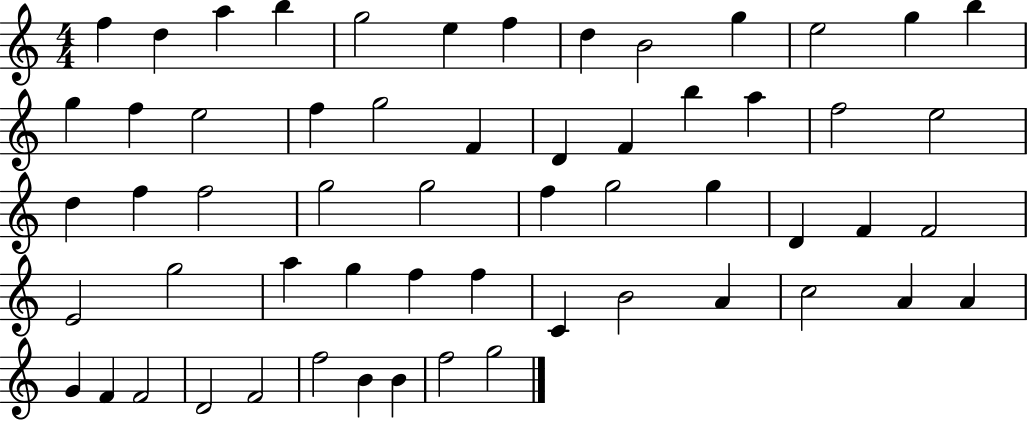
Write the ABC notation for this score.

X:1
T:
M:4/4
L:1/8
K:C
f2 d2 a2 b2 | g4 e2 f2 | d2 B4 g2 | e4 g2 b2 |
g2 f2 e4 | f2 g4 F2 | D2 F2 b2 a2 | f4 e4 |
d2 f2 f4 | g4 g4 | f2 g4 g2 | D2 F2 F4 |
E4 g4 | a2 g2 f2 f2 | C2 B4 A2 | c4 A2 A2 |
G2 F2 F4 | D4 F4 | f4 B2 B2 | f4 g4 |]